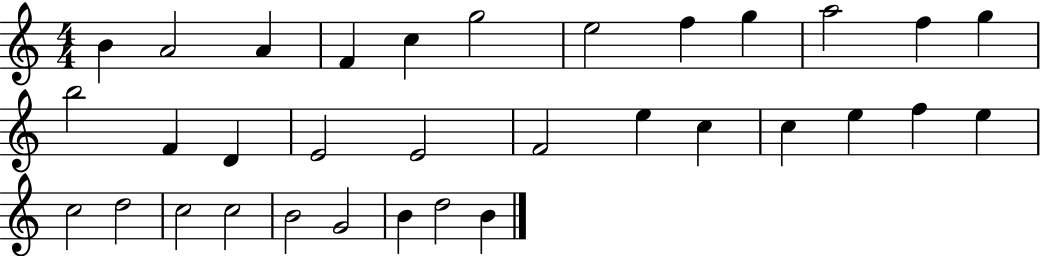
{
  \clef treble
  \numericTimeSignature
  \time 4/4
  \key c \major
  b'4 a'2 a'4 | f'4 c''4 g''2 | e''2 f''4 g''4 | a''2 f''4 g''4 | \break b''2 f'4 d'4 | e'2 e'2 | f'2 e''4 c''4 | c''4 e''4 f''4 e''4 | \break c''2 d''2 | c''2 c''2 | b'2 g'2 | b'4 d''2 b'4 | \break \bar "|."
}